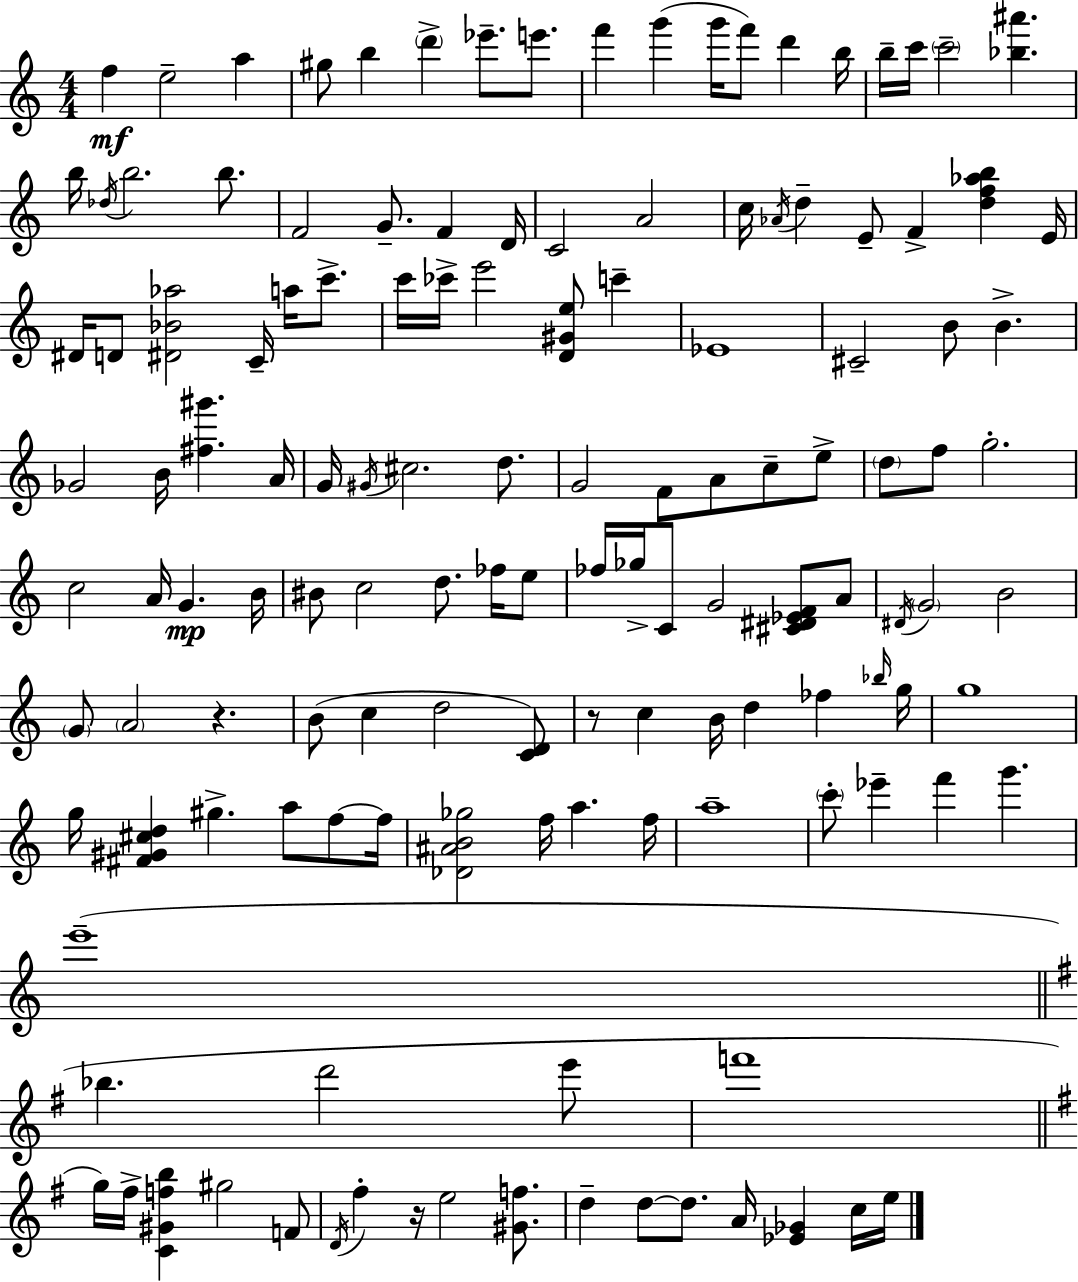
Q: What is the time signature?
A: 4/4